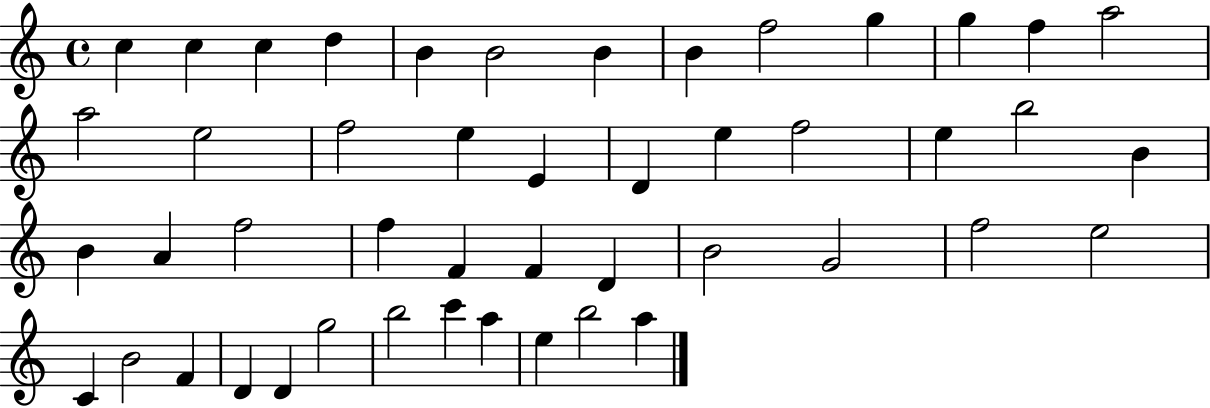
C5/q C5/q C5/q D5/q B4/q B4/h B4/q B4/q F5/h G5/q G5/q F5/q A5/h A5/h E5/h F5/h E5/q E4/q D4/q E5/q F5/h E5/q B5/h B4/q B4/q A4/q F5/h F5/q F4/q F4/q D4/q B4/h G4/h F5/h E5/h C4/q B4/h F4/q D4/q D4/q G5/h B5/h C6/q A5/q E5/q B5/h A5/q